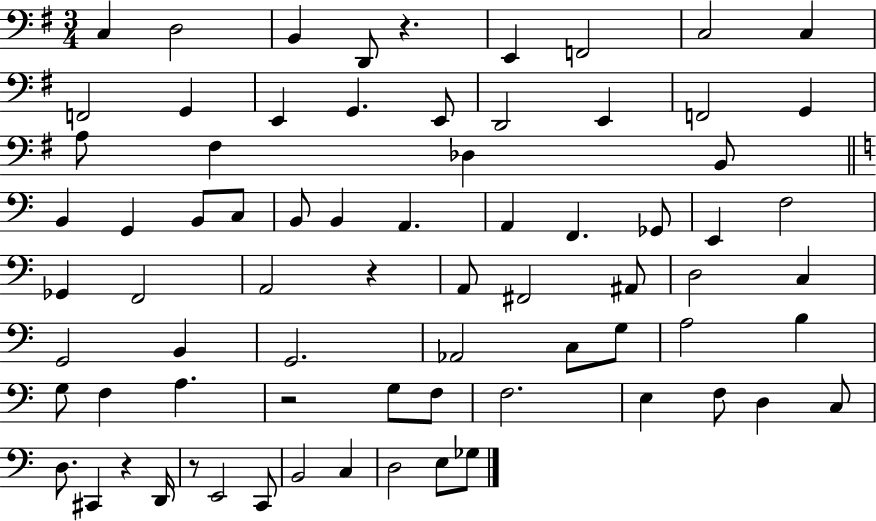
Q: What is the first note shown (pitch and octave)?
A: C3